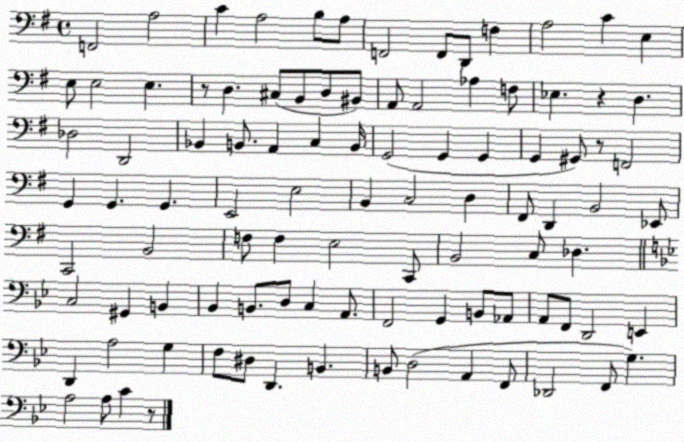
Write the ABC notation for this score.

X:1
T:
M:C
L:1/8
K:G clef=bass
=F,,4 A,4 | C2 A,4 B, A, | =F,,4 =F,, D,, =F,2 | A,4 C2 E,2 |
E, E,4 E,3 | z D,3 (^C, B,, D, ^B,,) | A,, A,,4 _A,2 =F, | _E,3 z2 D,3 |
_D,4 =D,,4 | _B,,2 =B,,3/2 A,,2 C,2 =B,,/2 | (G,,4 G,,2 G,,2 | G,,2 ^G,,) z =F,,4 |
G,,2 G,,3 G,,3 | E,,4 E,4 | B,,2 C,4 D,2 | F,, D,,2 B,,4 _E,, |
C,,4 B,,4 | =F, =F,2 E,4 C,, | B,,4 C, _D,3 ||
K:Bb clef=bass
C,4 ^G,,2 =B,,2 | B,,2 =B,,3/2 D, C,2 A,,3/2 | F,,4 G,,2 =B,, _A,, | A,, F,, D,,4 =E,,2 |
D,,2 A,4 G,2 | F, ^D, =D,,3 =B,,3 | =B,, (D,4 A,,2 F,, | _D,,4 F,, G,3) |
A,4 A, C2 z |]